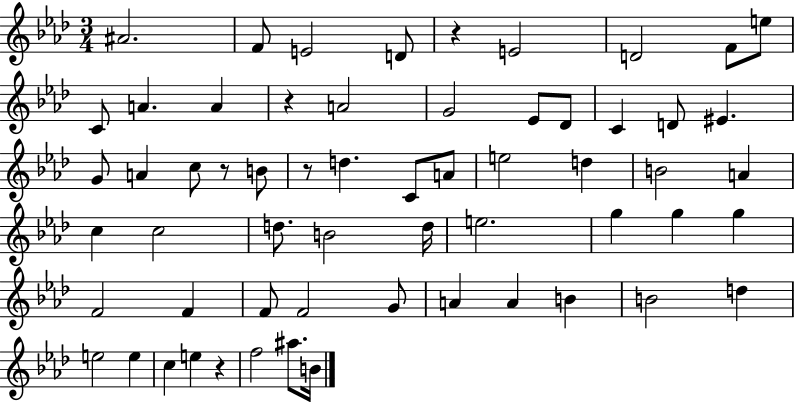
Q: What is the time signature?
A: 3/4